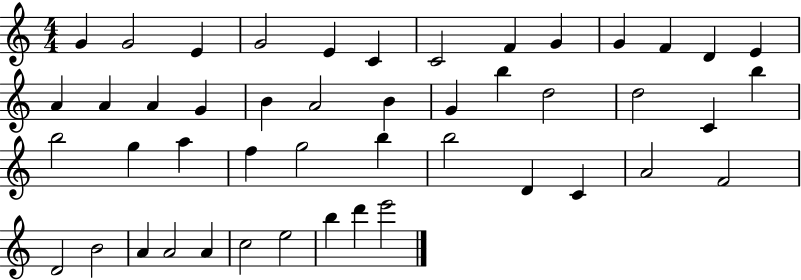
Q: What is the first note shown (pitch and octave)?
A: G4